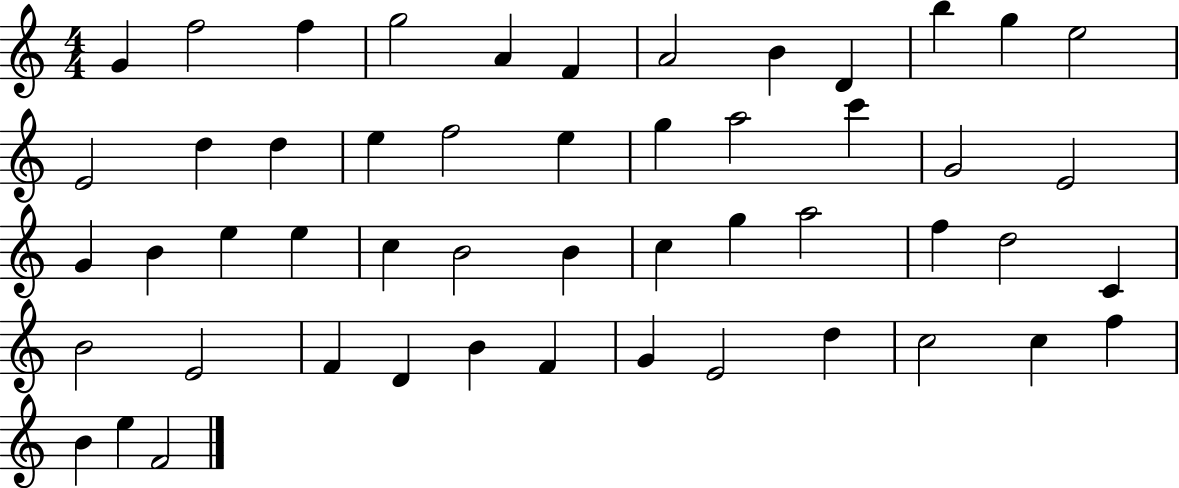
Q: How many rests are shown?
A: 0